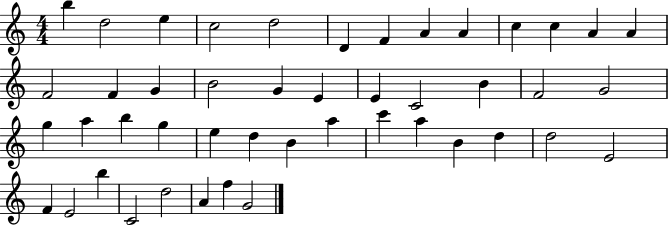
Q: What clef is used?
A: treble